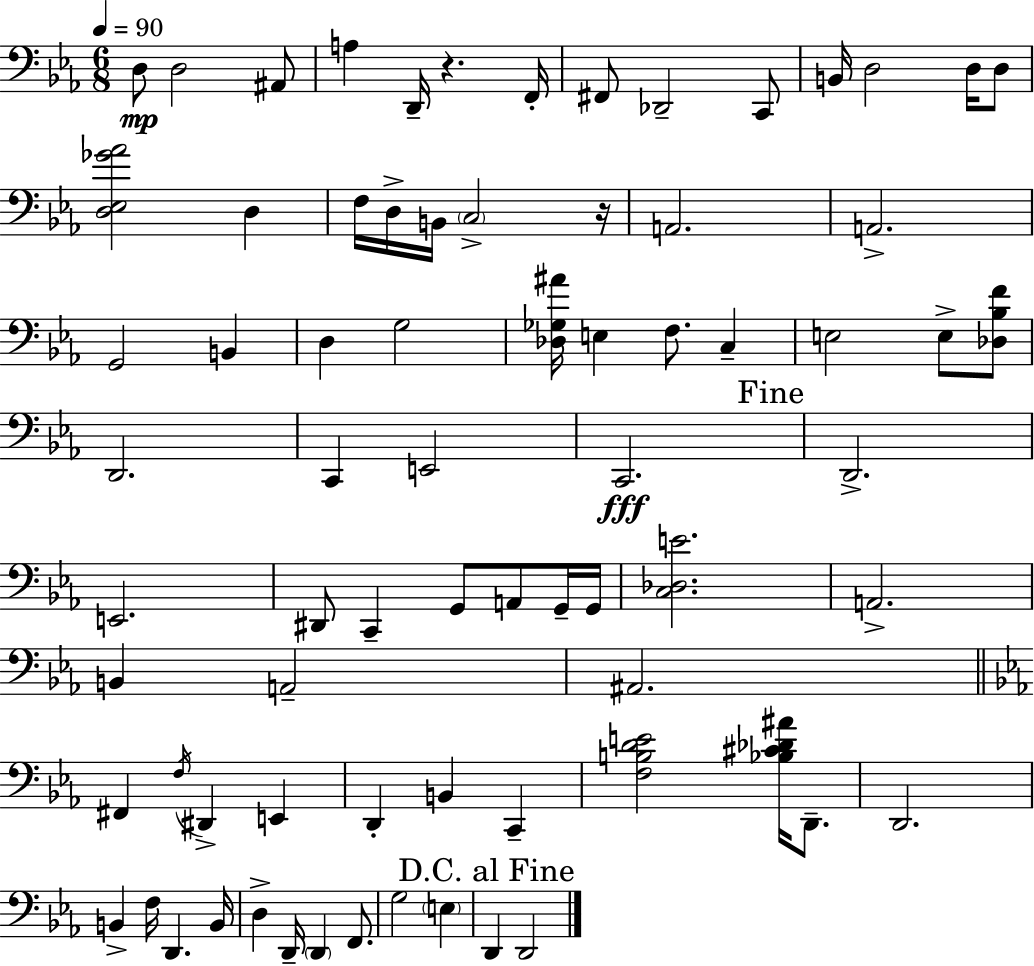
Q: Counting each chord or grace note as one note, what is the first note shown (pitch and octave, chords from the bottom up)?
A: D3